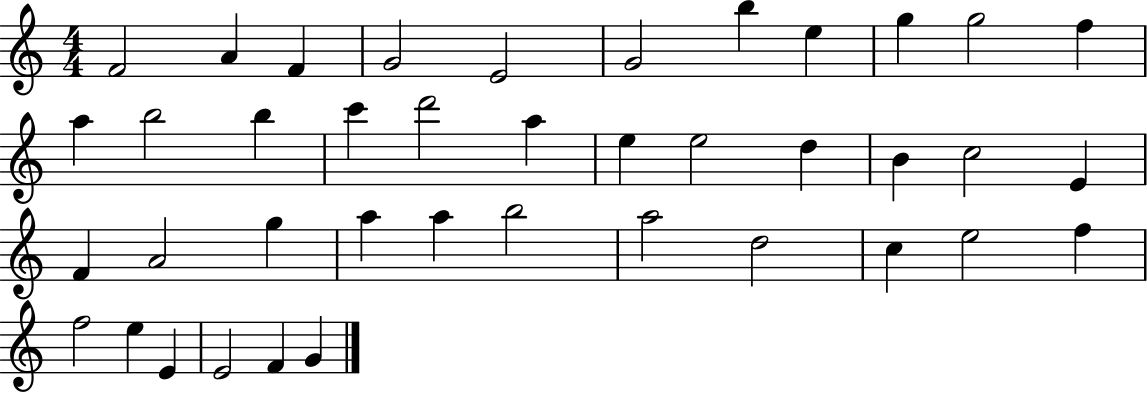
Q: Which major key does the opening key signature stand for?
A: C major